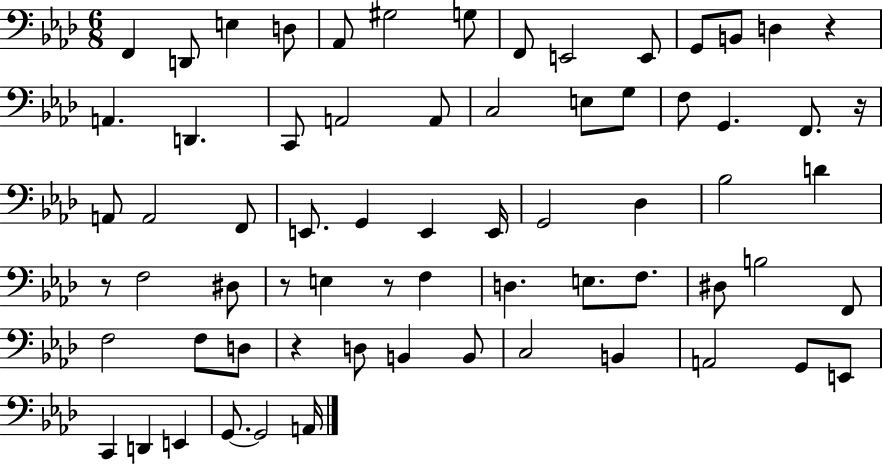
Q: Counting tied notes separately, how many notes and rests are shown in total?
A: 68